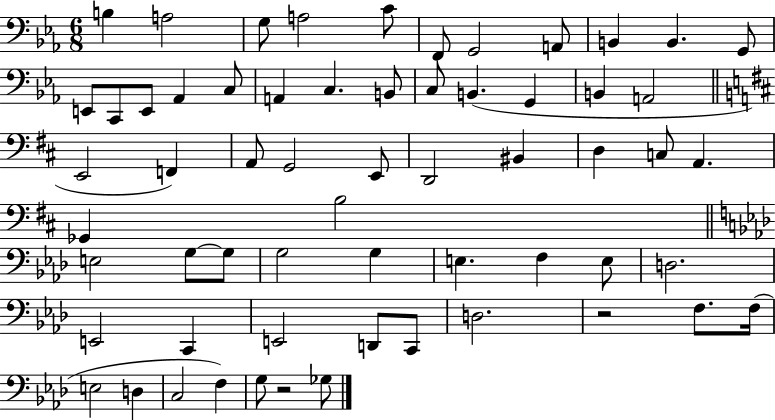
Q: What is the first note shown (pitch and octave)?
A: B3